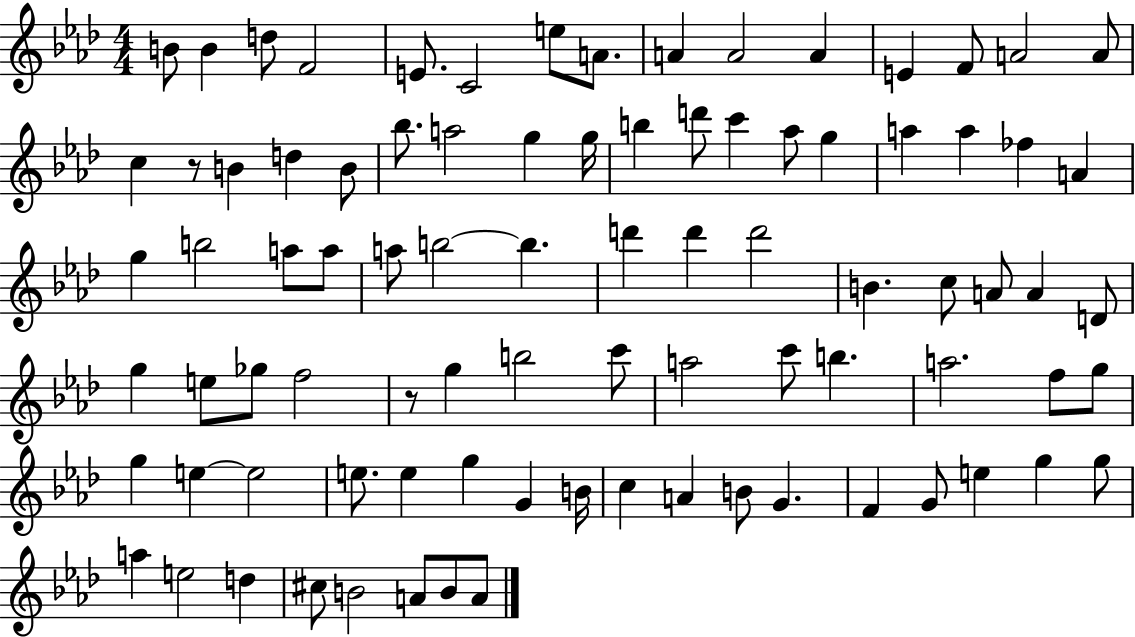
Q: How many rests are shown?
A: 2